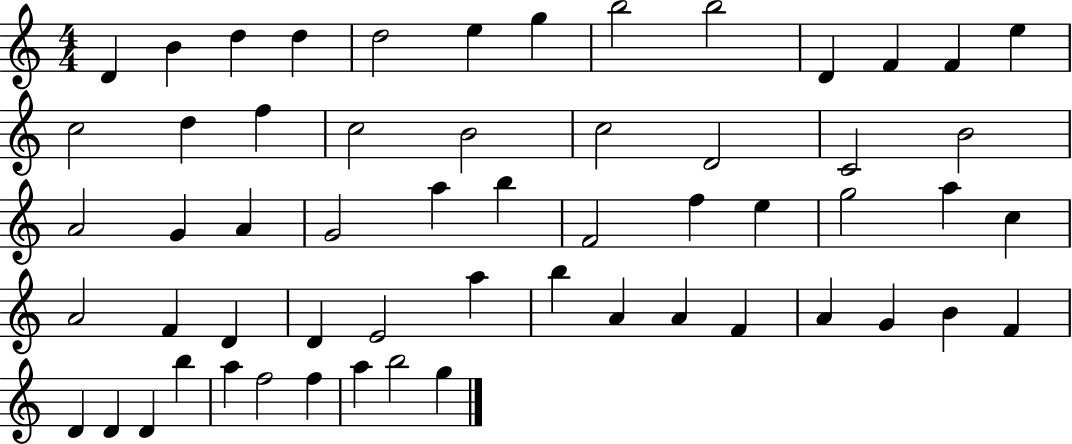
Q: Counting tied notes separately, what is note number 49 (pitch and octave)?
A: D4